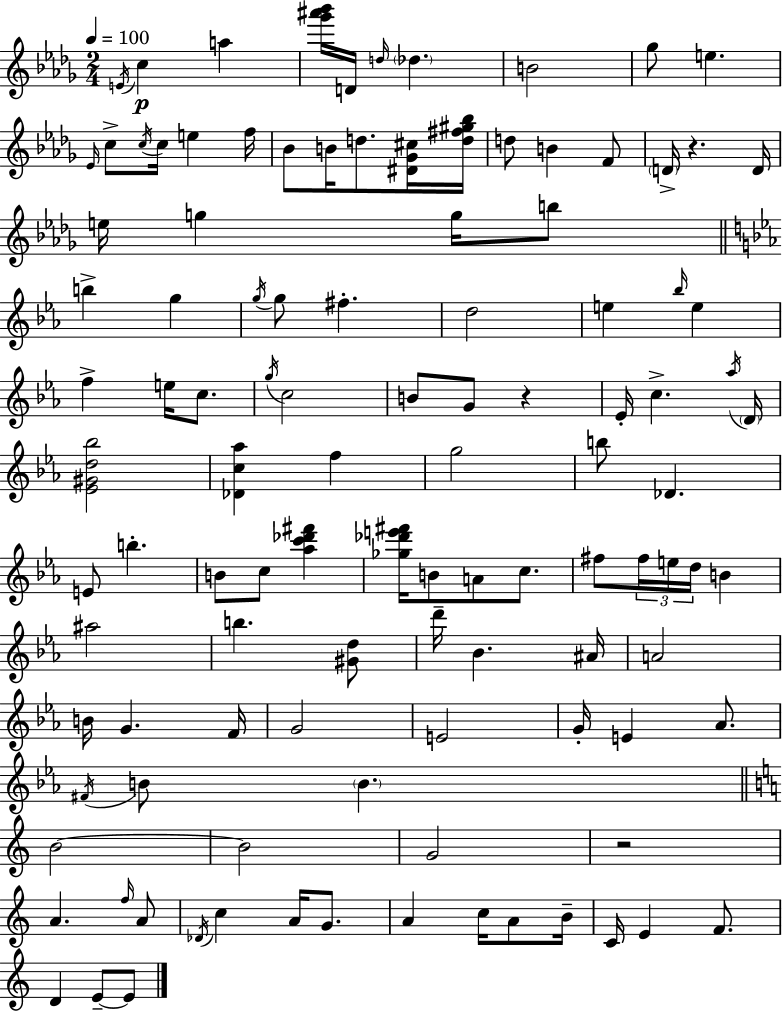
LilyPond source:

{
  \clef treble
  \numericTimeSignature
  \time 2/4
  \key bes \minor
  \tempo 4 = 100
  \acciaccatura { e'16 }\p c''4 a''4 | <ges''' ais''' bes'''>16 d'16 \grace { d''16 } \parenthesize des''4. | b'2 | ges''8 e''4. | \break \grace { ees'16 } c''8-> \acciaccatura { c''16 } c''16 e''4 f''16 | bes'8 b'16 d''8. <dis' ges' cis''>16 <d'' fis'' gis'' bes''>16 | d''8 b'4 f'8 | \parenthesize d'16-> r4. d'16 | \break e''16 g''4 g''16 b''8 | \bar "||" \break \key c \minor b''4-> g''4 | \acciaccatura { g''16 } g''8 fis''4.-. | d''2 | e''4 \grace { bes''16 } e''4 | \break f''4-> e''16 c''8. | \acciaccatura { g''16 } c''2 | b'8 g'8 r4 | ees'16-. c''4.-> \acciaccatura { aes''16 } \parenthesize d'16 | \break <ees' gis' d'' bes''>2 | <des' c'' aes''>4 f''4 | g''2 | b''8 des'4. | \break e'8 b''4.-. | b'8 c''8 <aes'' c''' des''' fis'''>4 | <ges'' des''' e''' fis'''>16 b'8 a'8 c''8. | fis''8 \tuplet 3/2 { fis''16 e''16 d''16 } b'4 | \break ais''2 | b''4. <gis' d''>8 | d'''16-- bes'4. ais'16 | a'2 | \break b'16 g'4. f'16 | g'2 | e'2 | g'16-. e'4 aes'8. | \break \acciaccatura { fis'16 } b'8 \parenthesize b'4. | \bar "||" \break \key c \major b'2~ | b'2 | g'2 | r2 | \break a'4. \grace { f''16 } a'8 | \acciaccatura { des'16 } c''4 a'16 g'8. | a'4 c''16 a'8 b'16-- | c'16 e'4 f'8. | \break d'4 e'8--~ e'8 | \bar "|."
}